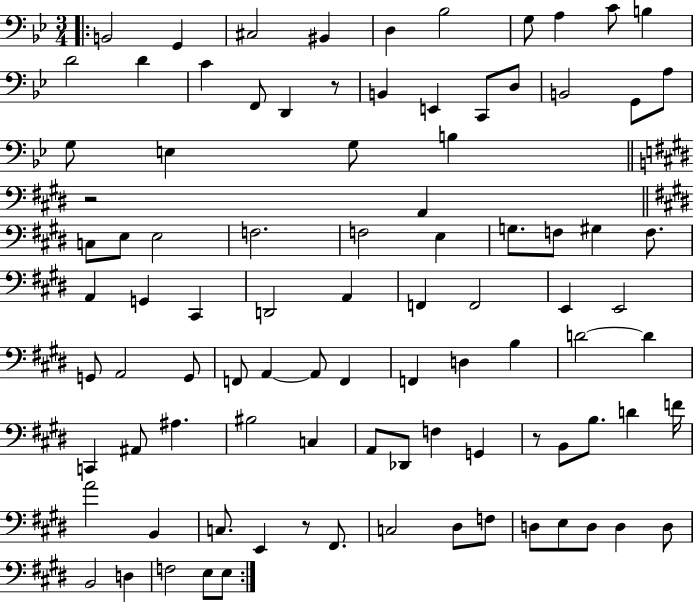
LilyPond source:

{
  \clef bass
  \numericTimeSignature
  \time 3/4
  \key bes \major
  \repeat volta 2 { \bar ".|:" b,2 g,4 | cis2 bis,4 | d4 bes2 | g8 a4 c'8 b4 | \break d'2 d'4 | c'4 f,8 d,4 r8 | b,4 e,4 c,8 d8 | b,2 g,8 a8 | \break g8 e4 g8 b4 | \bar "||" \break \key e \major r2 a,4 | \bar "||" \break \key e \major c8 e8 e2 | f2. | f2 e4 | g8. f8 gis4 f8. | \break a,4 g,4 cis,4 | d,2 a,4 | f,4 f,2 | e,4 e,2 | \break g,8 a,2 g,8 | f,8 a,4~ a,8 f,4 | f,4 d4 b4 | d'2~ d'4 | \break c,4 ais,8 ais4. | bis2 c4 | a,8 des,8 f4 g,4 | r8 b,8 b8. d'4 f'16 | \break a'2 b,4 | c8. e,4 r8 fis,8. | c2 dis8 f8 | d8 e8 d8 d4 d8 | \break b,2 d4 | f2 e8 e8 | }
}